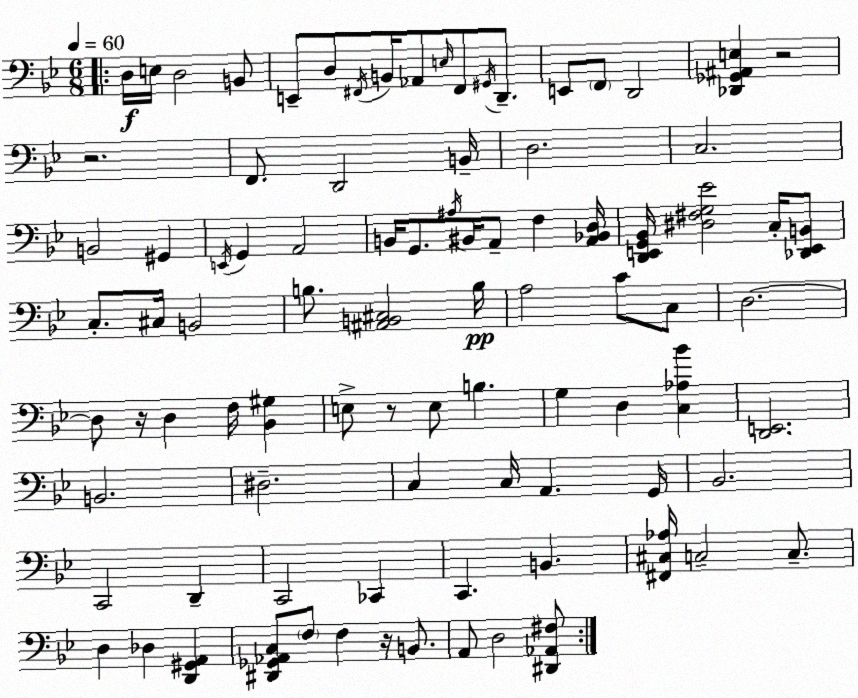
X:1
T:
M:6/8
L:1/8
Q:1/4=60
K:Gm clef=bass
|: !f!D,/2 =E,/2 D,4 =B,, | !tenuto!=E,, D, {/^F,,/2} =B,,/2 _A,, {=E,/2} ^F,, {/^G,,/2} !tenuto!D,,3/2 | =E,, F,, D,,4 | [_D,,_G,,^A,,=E,]2 z4 |
z6 | F,,3/2 D,,4 !tenuto!=B,,/2 | D,6 | C,6 |
=B,,4 ^G,,2 | {/=E,,/2} G,,2 A,,4 | =B,,/2 G,,3/2 {/^A,/2} ^B,,/2 !tenuto!=A,, F,2 [=A,,_B,,D,]/2 | [D,,=E,,G,,B,,]/2 [^D,^F,G,_E]4 .C,/2 [_D,,=E,,=B,,] |
.C,3/2 ^C,/2 =B,,4 | =B,3/2 [^A,,=B,,^C,]4 !pp!=B,/2 | A,4 C C, | D,6- |
D, z/2 D,2 F,/2 [B,,^G,]2 | !accent!=E, z =E, =B,3 | G,2 D,2 [C,_A,B]2 | [D,,=E,,]6 |
=B,,6 | !tenuto!^D,6 | C,2 C,/2 A,,3 G,,/2 | B,,6 |
C,,4 !tenuto!D,,2 | C,,4 _C,,2 | C,,3 =B,,3 | [^F,,^C,_A,]/2 !tenuto!=C,4 !tenuto!=C,3/2 |
D,2 _D,2 [=D,,^G,,A,,]2 | [^D,,_G,,_A,,C,] F, F,2 z/2 =B,,3/2 | A,, D,4 [^D,,_A,,^F,] :|